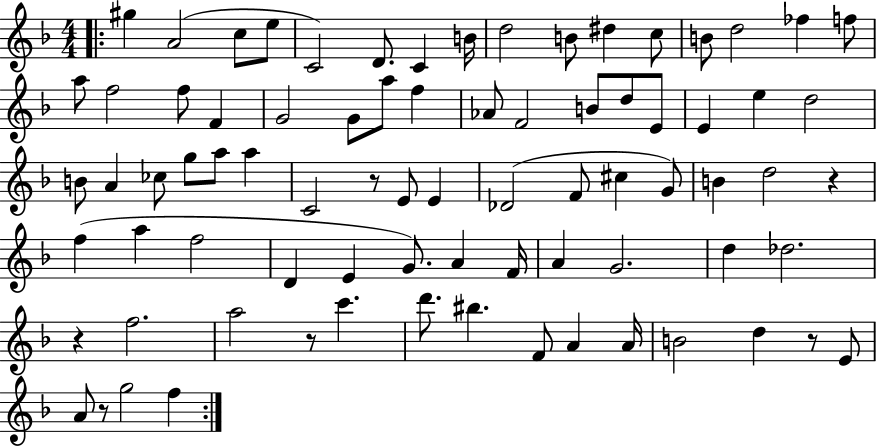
G#5/q A4/h C5/e E5/e C4/h D4/e. C4/q B4/s D5/h B4/e D#5/q C5/e B4/e D5/h Fb5/q F5/e A5/e F5/h F5/e F4/q G4/h G4/e A5/e F5/q Ab4/e F4/h B4/e D5/e E4/e E4/q E5/q D5/h B4/e A4/q Cb5/e G5/e A5/e A5/q C4/h R/e E4/e E4/q Db4/h F4/e C#5/q G4/e B4/q D5/h R/q F5/q A5/q F5/h D4/q E4/q G4/e. A4/q F4/s A4/q G4/h. D5/q Db5/h. R/q F5/h. A5/h R/e C6/q. D6/e. B#5/q. F4/e A4/q A4/s B4/h D5/q R/e E4/e A4/e R/e G5/h F5/q